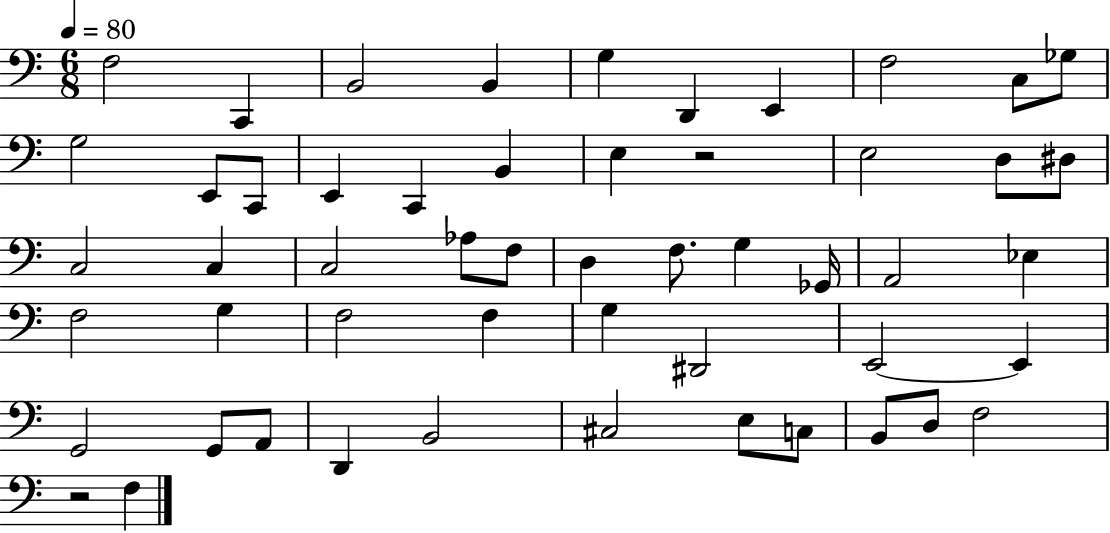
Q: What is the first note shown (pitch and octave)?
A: F3